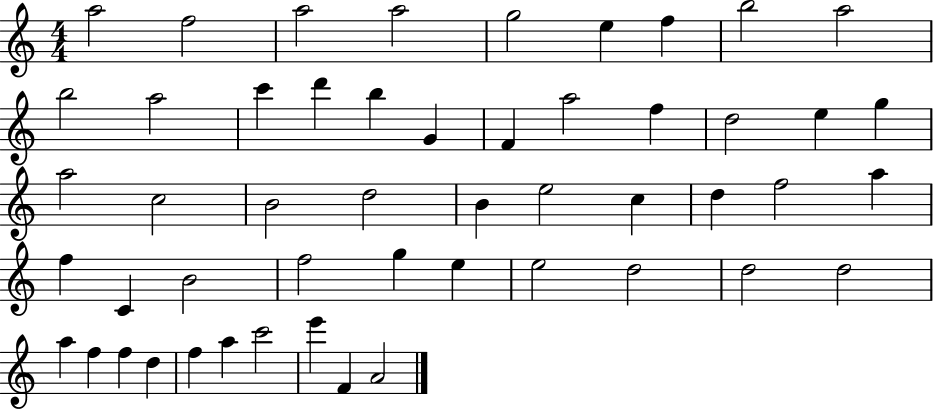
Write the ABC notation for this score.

X:1
T:
M:4/4
L:1/8
K:C
a4 f4 | a4 a4 | g4 e2 f2 | b4 a4 |
b4 a4 | c'2 d'2 b2 G2 | F2 a4 f2 | d4 e2 g2 |
a4 c4 | B4 d4 | B2 e4 c2 | d2 f4 a2 |
f2 C2 B4 | f4 g2 e2 | e4 d4 | d4 d4 |
a2 f2 f2 d2 | f2 a2 c'4 | e'2 F2 A4 |]